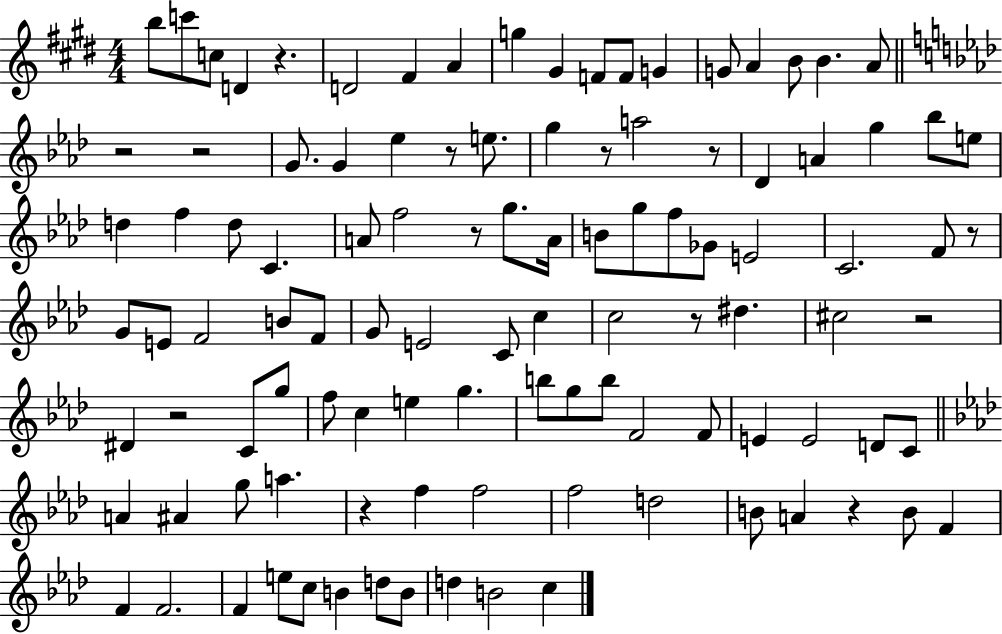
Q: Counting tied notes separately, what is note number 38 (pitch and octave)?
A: G5